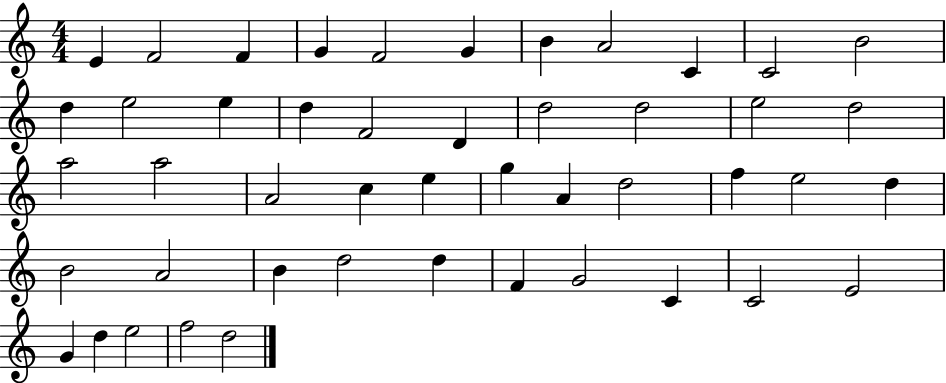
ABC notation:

X:1
T:
M:4/4
L:1/8
K:C
E2 F4 F2 | G2 F4 G2 | B2 A4 C2 | C4 B4 |
d2 e4 e2 | d2 F4 D2 | d4 d4 | e4 d4 |
a4 a4 | A4 c2 e2 | g2 A2 d4 | f2 e4 d2 |
B4 A4 | B2 d4 d2 | F2 G4 C2 | C4 E4 |
G2 d2 e4 | f4 d4 |]